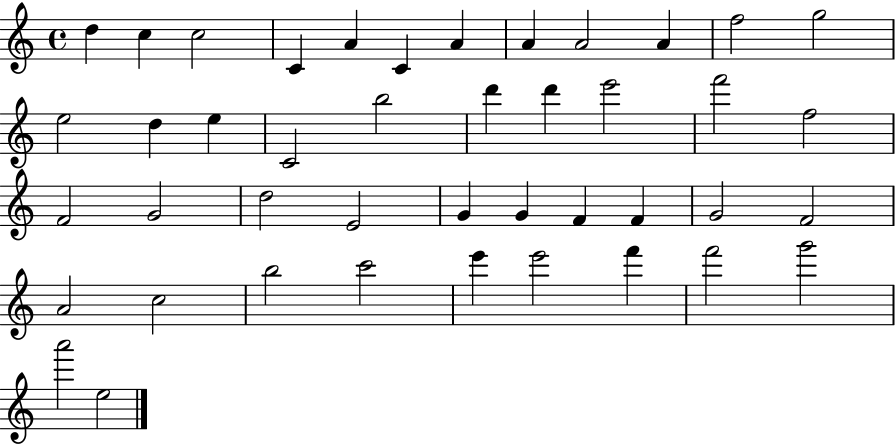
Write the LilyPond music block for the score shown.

{
  \clef treble
  \time 4/4
  \defaultTimeSignature
  \key c \major
  d''4 c''4 c''2 | c'4 a'4 c'4 a'4 | a'4 a'2 a'4 | f''2 g''2 | \break e''2 d''4 e''4 | c'2 b''2 | d'''4 d'''4 e'''2 | f'''2 f''2 | \break f'2 g'2 | d''2 e'2 | g'4 g'4 f'4 f'4 | g'2 f'2 | \break a'2 c''2 | b''2 c'''2 | e'''4 e'''2 f'''4 | f'''2 g'''2 | \break a'''2 e''2 | \bar "|."
}